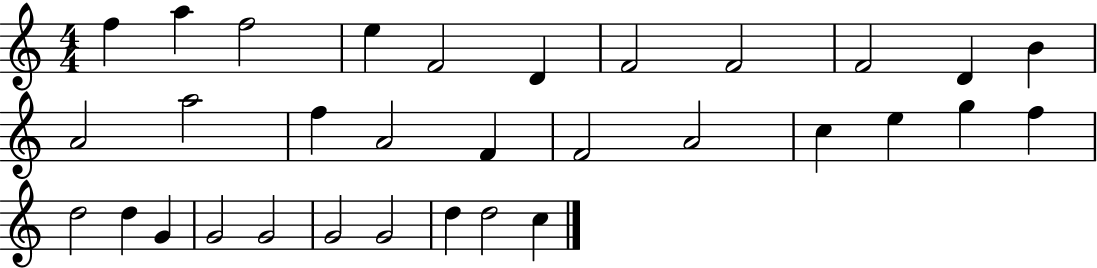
F5/q A5/q F5/h E5/q F4/h D4/q F4/h F4/h F4/h D4/q B4/q A4/h A5/h F5/q A4/h F4/q F4/h A4/h C5/q E5/q G5/q F5/q D5/h D5/q G4/q G4/h G4/h G4/h G4/h D5/q D5/h C5/q